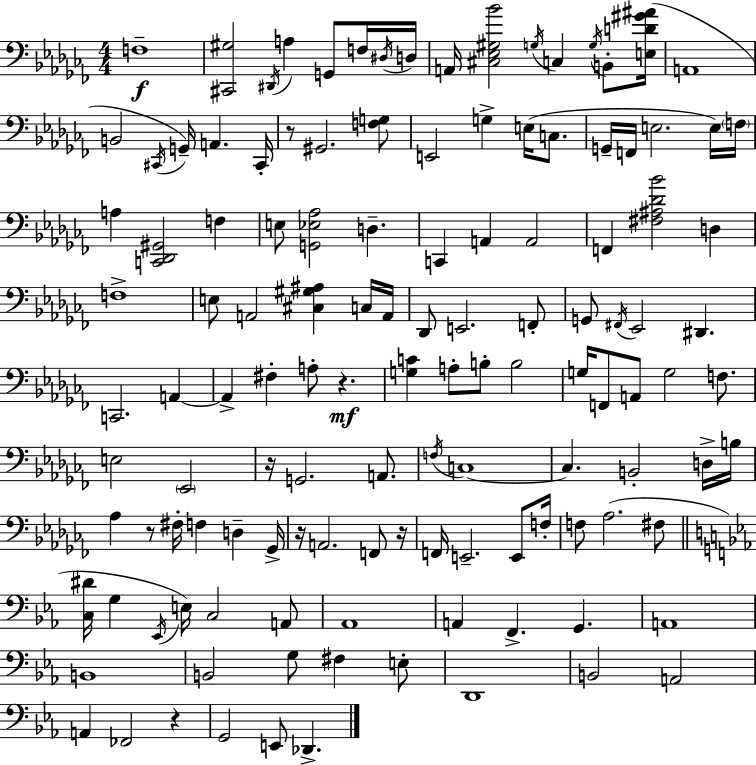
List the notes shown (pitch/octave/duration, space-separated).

F3/w [C#2,G#3]/h {D#2/s} A3/q G2/e F3/s {D#3/s} D3/s A2/s [C#3,Eb3,G#3,Bb4]/h {G3/s} C3/q {G3/s} B2/e [E3,D4,G#4,A#4]/s A2/w B2/h {C#2/s} G2/s A2/q. C#2/s R/e G#2/h. [F3,G3]/e E2/h G3/q E3/s C3/e. G2/s F2/s E3/h. E3/s F3/s A3/q [C2,Db2,G#2]/h F3/q E3/e [G2,Eb3,Ab3]/h D3/q. C2/q A2/q A2/h F2/q [F#3,A#3,Db4,Bb4]/h D3/q F3/w E3/e A2/h [C#3,G#3,A#3]/q C3/s A2/s Db2/e E2/h. F2/e G2/e {F#2/s} Eb2/h D#2/q. C2/h. A2/q A2/q F#3/q A3/e R/q. [G3,C4]/q A3/e B3/e B3/h G3/s F2/e A2/e G3/h F3/e. E3/h Eb2/h R/s G2/h. A2/e. {F3/s} C3/w C3/q. B2/h D3/s B3/s Ab3/q R/e F#3/s F3/q D3/q Gb2/s R/s A2/h. F2/e R/s F2/s E2/h. E2/e F3/s F3/e Ab3/h. F#3/e [C3,D#4]/s G3/q {Eb2/s} E3/s C3/h A2/e Ab2/w A2/q F2/q. G2/q. A2/w B2/w B2/h G3/e F#3/q E3/e D2/w B2/h A2/h A2/q Fb2/h R/q G2/h E2/e Db2/q.